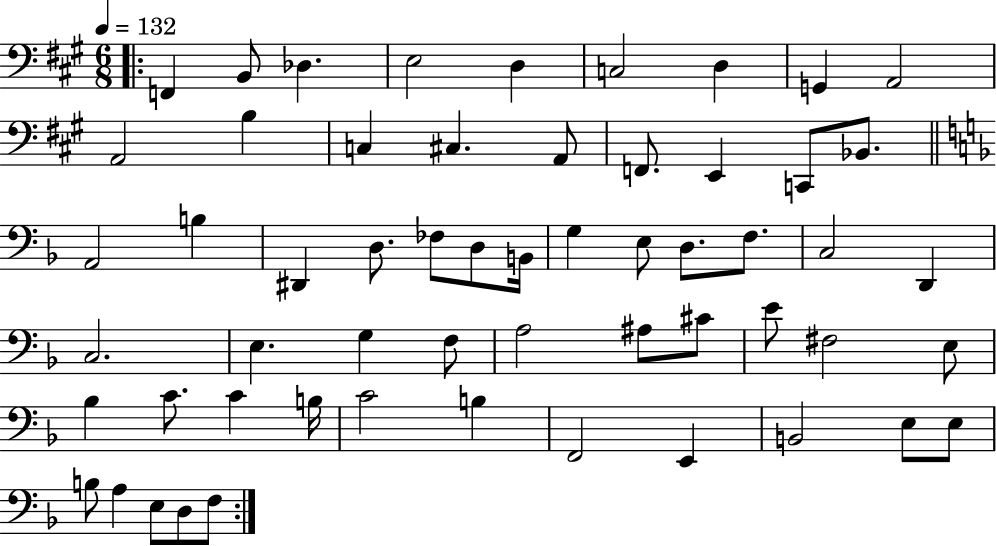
{
  \clef bass
  \numericTimeSignature
  \time 6/8
  \key a \major
  \tempo 4 = 132
  \repeat volta 2 { \bar ".|:" f,4 b,8 des4. | e2 d4 | c2 d4 | g,4 a,2 | \break a,2 b4 | c4 cis4. a,8 | f,8. e,4 c,8 bes,8. | \bar "||" \break \key f \major a,2 b4 | dis,4 d8. fes8 d8 b,16 | g4 e8 d8. f8. | c2 d,4 | \break c2. | e4. g4 f8 | a2 ais8 cis'8 | e'8 fis2 e8 | \break bes4 c'8. c'4 b16 | c'2 b4 | f,2 e,4 | b,2 e8 e8 | \break b8 a4 e8 d8 f8 | }
}